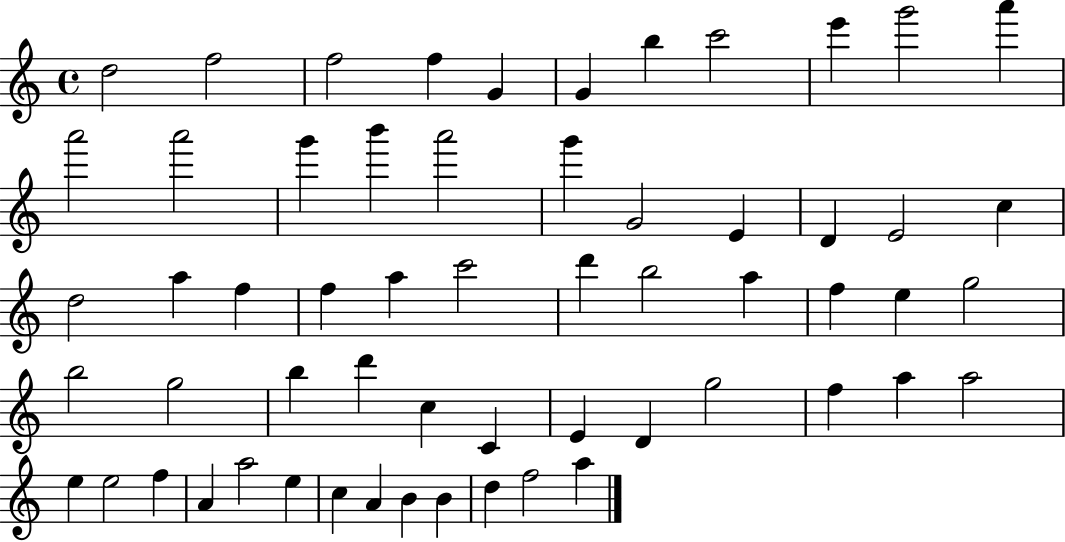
D5/h F5/h F5/h F5/q G4/q G4/q B5/q C6/h E6/q G6/h A6/q A6/h A6/h G6/q B6/q A6/h G6/q G4/h E4/q D4/q E4/h C5/q D5/h A5/q F5/q F5/q A5/q C6/h D6/q B5/h A5/q F5/q E5/q G5/h B5/h G5/h B5/q D6/q C5/q C4/q E4/q D4/q G5/h F5/q A5/q A5/h E5/q E5/h F5/q A4/q A5/h E5/q C5/q A4/q B4/q B4/q D5/q F5/h A5/q